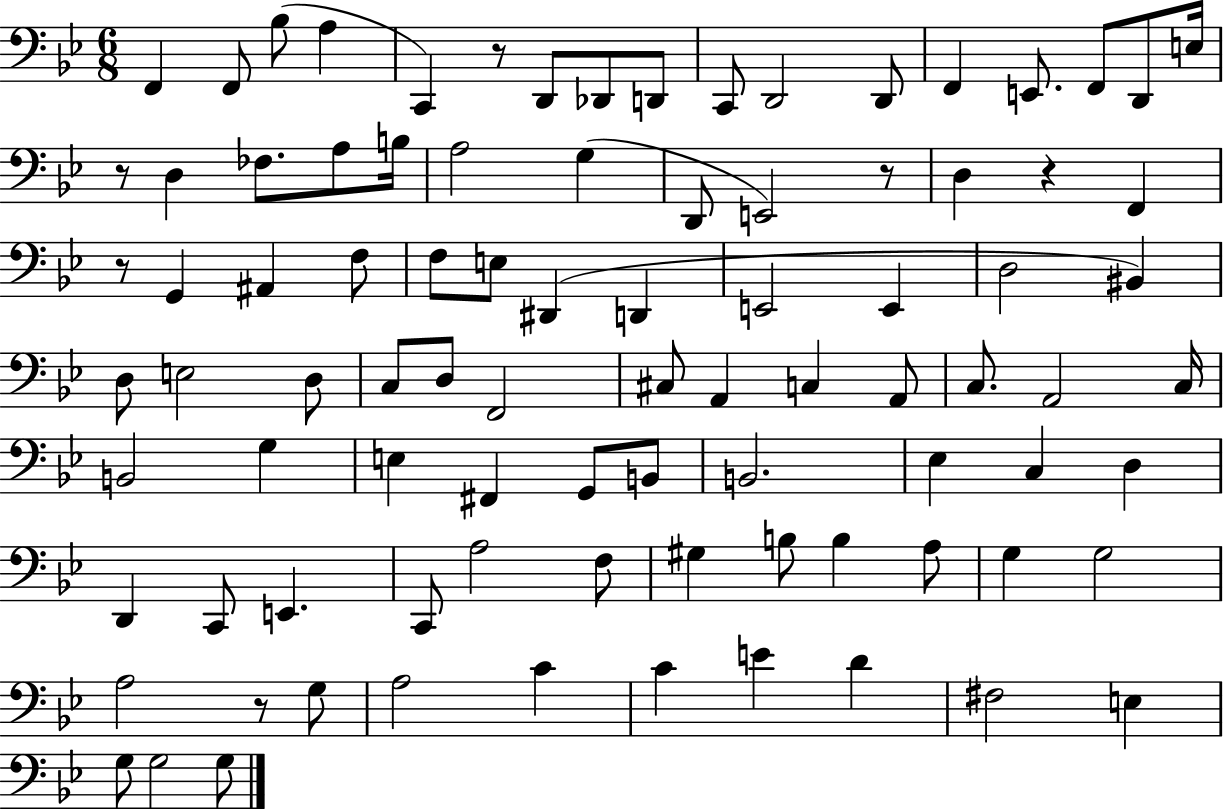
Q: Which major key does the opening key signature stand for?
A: Bb major